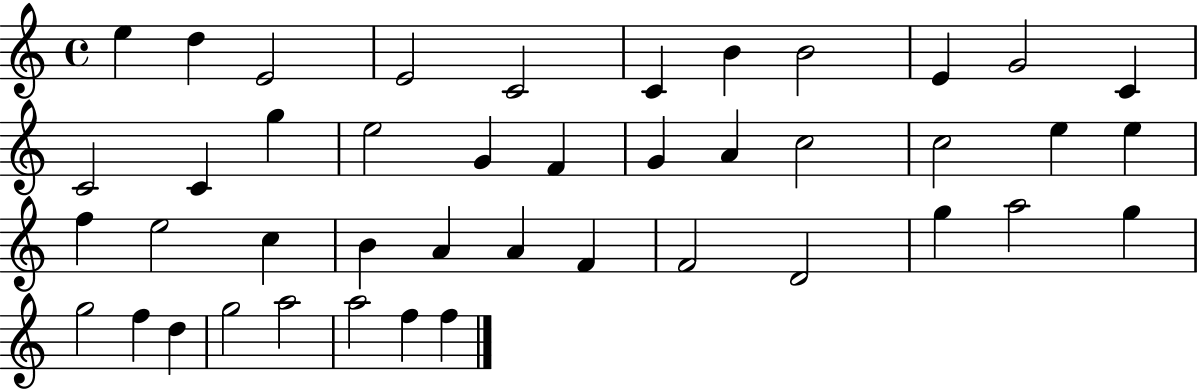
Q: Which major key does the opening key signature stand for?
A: C major